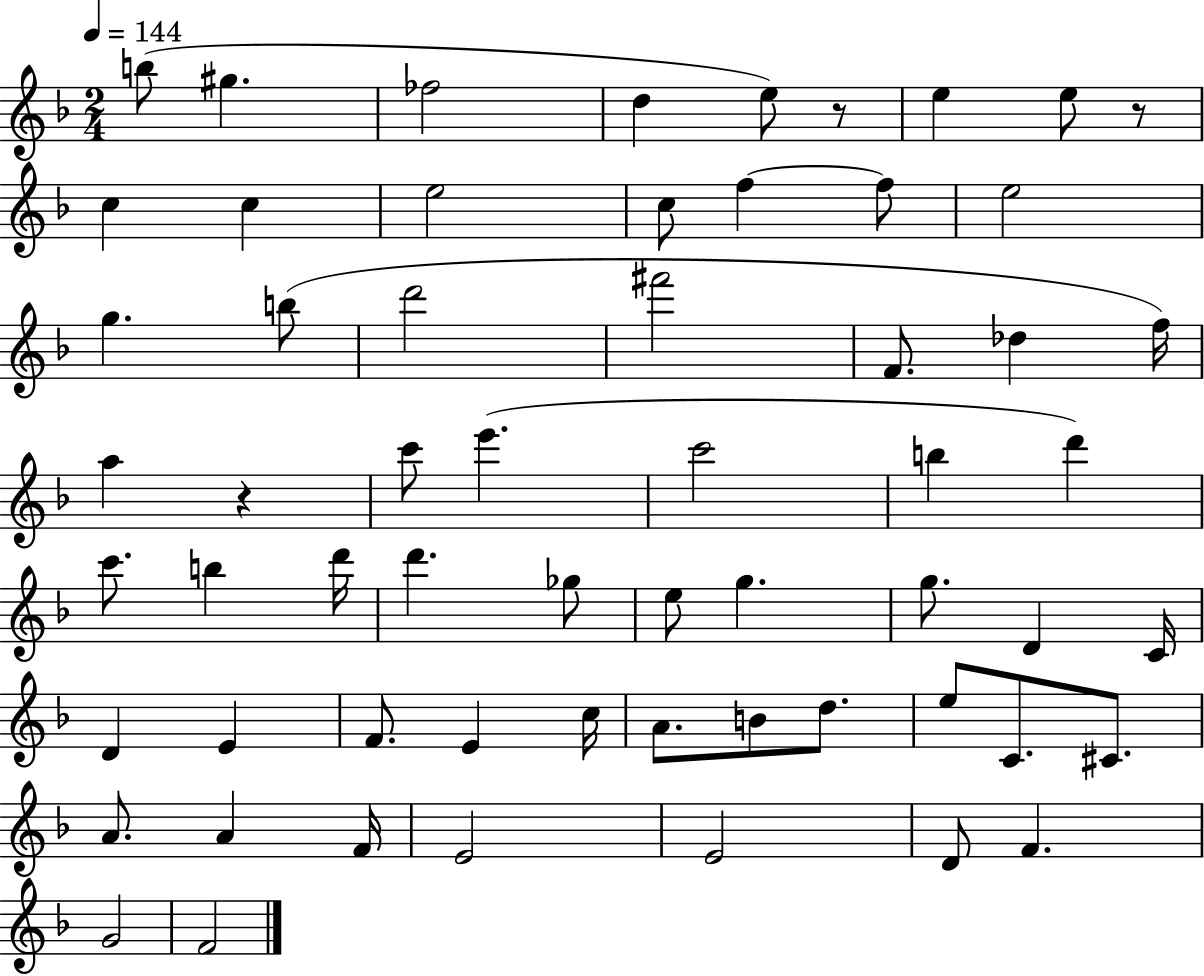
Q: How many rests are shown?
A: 3